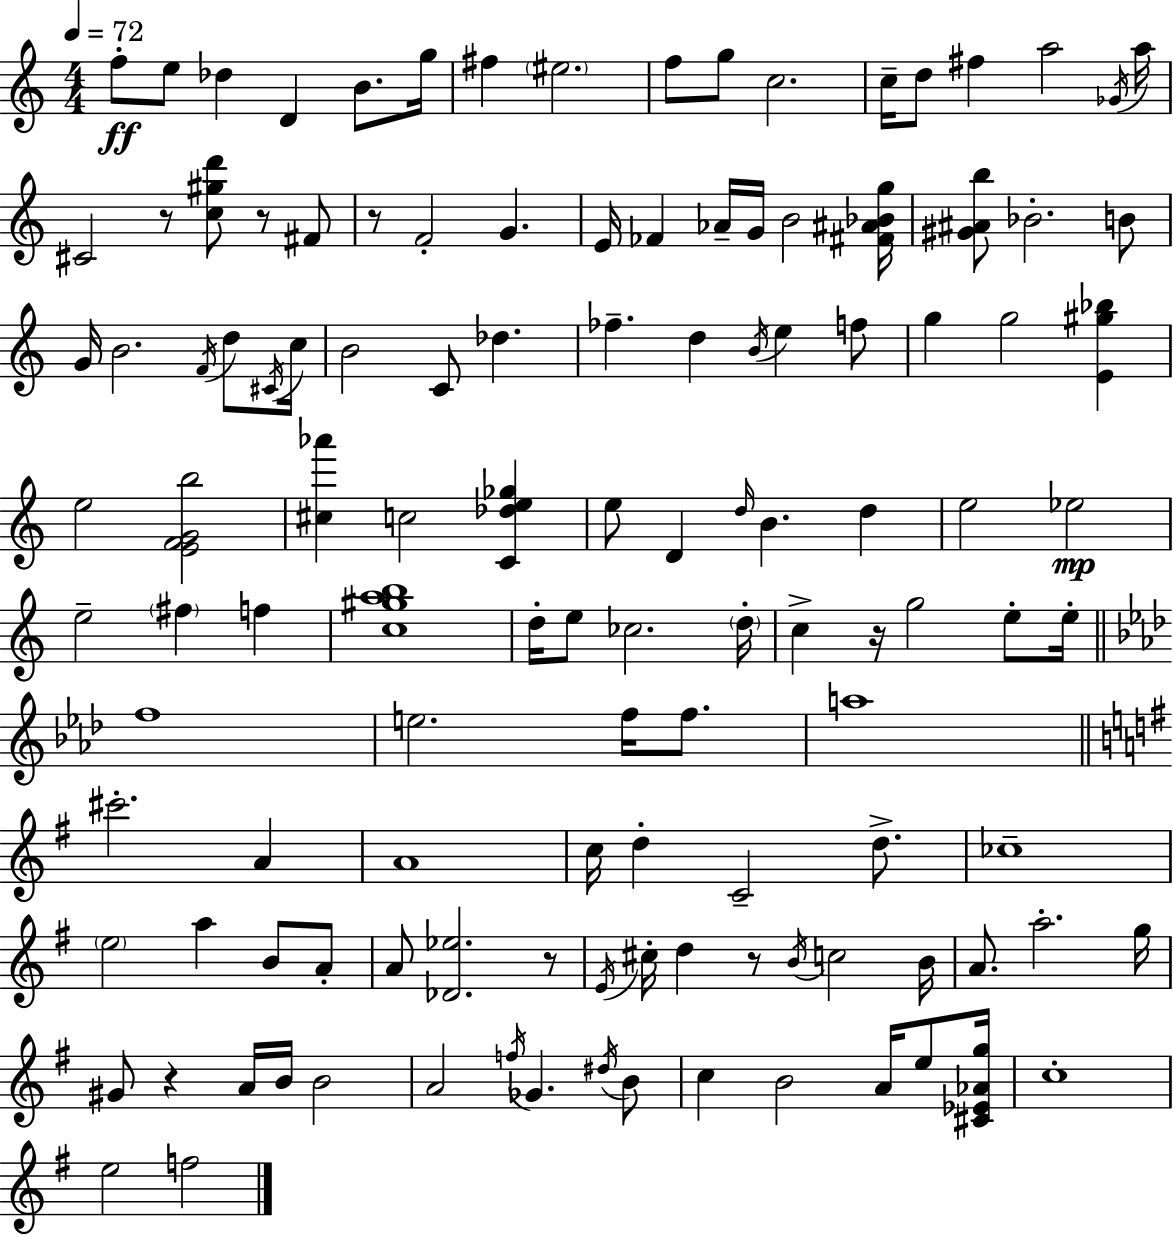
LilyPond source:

{
  \clef treble
  \numericTimeSignature
  \time 4/4
  \key c \major
  \tempo 4 = 72
  f''8-.\ff e''8 des''4 d'4 b'8. g''16 | fis''4 \parenthesize eis''2. | f''8 g''8 c''2. | c''16-- d''8 fis''4 a''2 \acciaccatura { ges'16 } a''16 | \break cis'2 r8 <c'' gis'' d'''>8 r8 fis'8 | r8 f'2-. g'4. | e'16 fes'4 aes'16-- g'16 b'2 <fis' ais' bes' g''>16 | <gis' ais' b''>8 bes'2.-. b'8 | \break g'16 b'2. \acciaccatura { f'16 } d''8 \acciaccatura { cis'16 } c''16 | b'2 c'8 des''4. | fes''4.-- d''4 \acciaccatura { b'16 } e''4 f''8 | g''4 g''2 <e' gis'' bes''>4 | \break e''2 <e' f' g' b''>2 | <cis'' aes'''>4 c''2 <c' des'' e'' ges''>4 | e''8 d'4 \grace { d''16 } b'4. d''4 | e''2 ees''2\mp | \break e''2-- \parenthesize fis''4 f''4 | <c'' gis'' a'' b''>1 | d''16-. e''8 ces''2. \parenthesize d''16-. | c''4-> r16 g''2 e''8-. e''16-. | \break \bar "||" \break \key aes \major f''1 | e''2. f''16 f''8. | a''1 | \bar "||" \break \key e \minor cis'''2.-. a'4 | a'1 | c''16 d''4-. c'2-- d''8.-> | ces''1-- | \break \parenthesize e''2 a''4 b'8 a'8-. | a'8 <des' ees''>2. r8 | \acciaccatura { e'16 } cis''16-. d''4 r8 \acciaccatura { b'16 } c''2 b'16 | a'8. a''2.-. g''16 | \break gis'8 r4 a'16 b'16 b'2 | a'2 \acciaccatura { f''16 } ges'4. \acciaccatura { dis''16 } b'8 | c''4 b'2 a'16 e''8 <cis' ees' aes' g''>16 | c''1-. | \break e''2 f''2 | \bar "|."
}